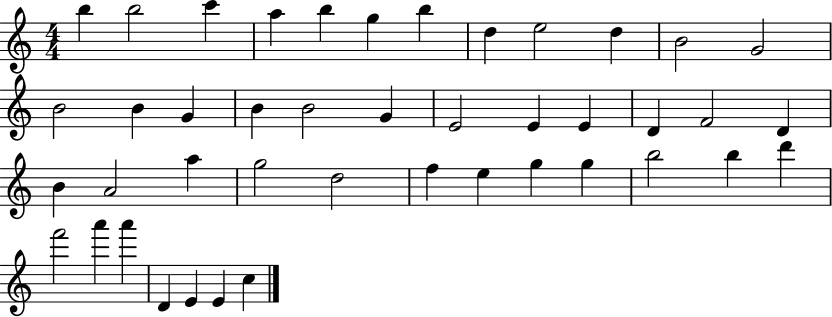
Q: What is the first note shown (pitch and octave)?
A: B5